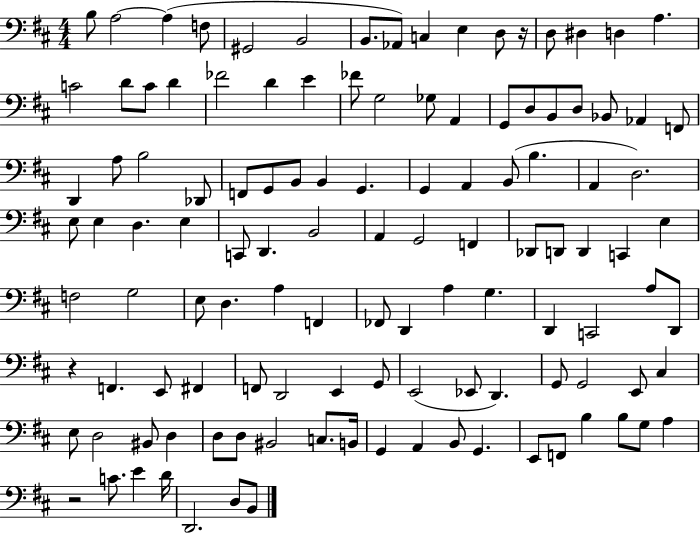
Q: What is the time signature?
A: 4/4